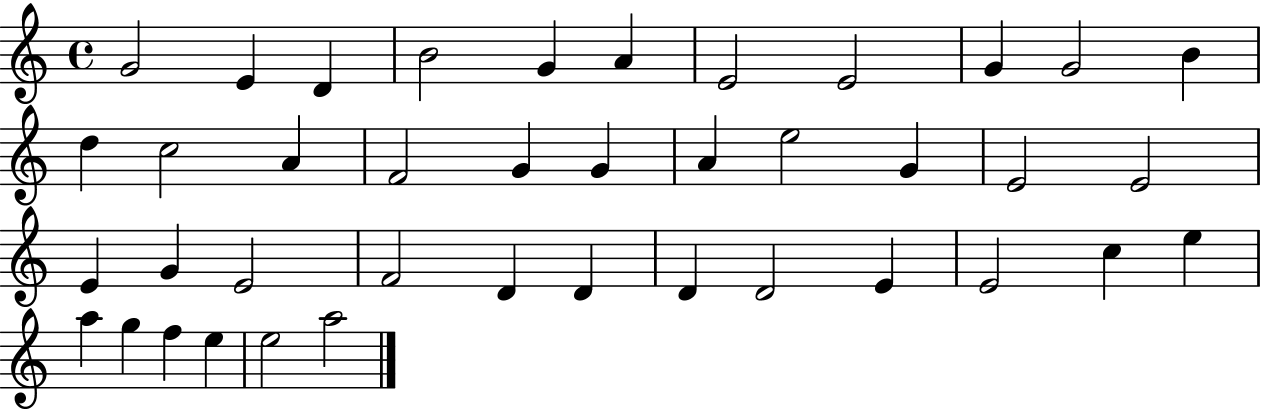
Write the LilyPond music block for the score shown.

{
  \clef treble
  \time 4/4
  \defaultTimeSignature
  \key c \major
  g'2 e'4 d'4 | b'2 g'4 a'4 | e'2 e'2 | g'4 g'2 b'4 | \break d''4 c''2 a'4 | f'2 g'4 g'4 | a'4 e''2 g'4 | e'2 e'2 | \break e'4 g'4 e'2 | f'2 d'4 d'4 | d'4 d'2 e'4 | e'2 c''4 e''4 | \break a''4 g''4 f''4 e''4 | e''2 a''2 | \bar "|."
}